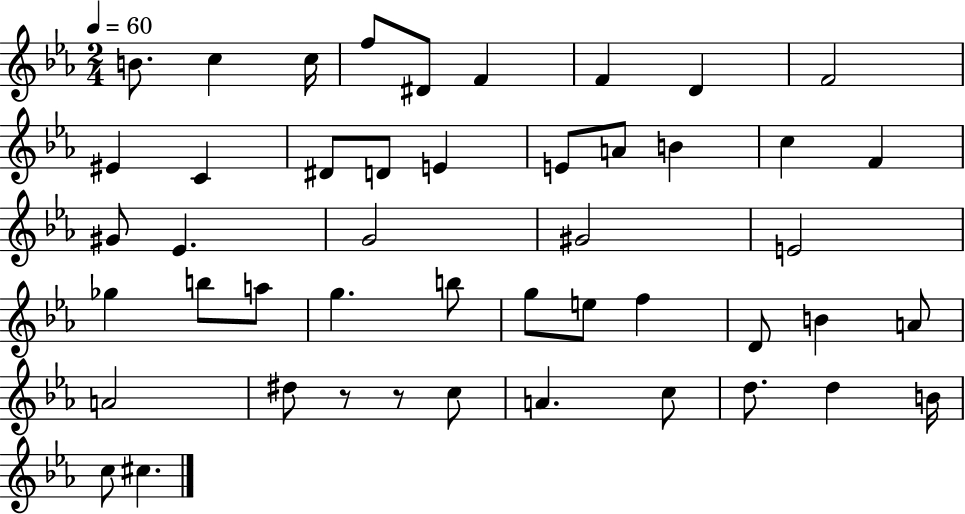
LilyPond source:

{
  \clef treble
  \numericTimeSignature
  \time 2/4
  \key ees \major
  \tempo 4 = 60
  b'8. c''4 c''16 | f''8 dis'8 f'4 | f'4 d'4 | f'2 | \break eis'4 c'4 | dis'8 d'8 e'4 | e'8 a'8 b'4 | c''4 f'4 | \break gis'8 ees'4. | g'2 | gis'2 | e'2 | \break ges''4 b''8 a''8 | g''4. b''8 | g''8 e''8 f''4 | d'8 b'4 a'8 | \break a'2 | dis''8 r8 r8 c''8 | a'4. c''8 | d''8. d''4 b'16 | \break c''8 cis''4. | \bar "|."
}